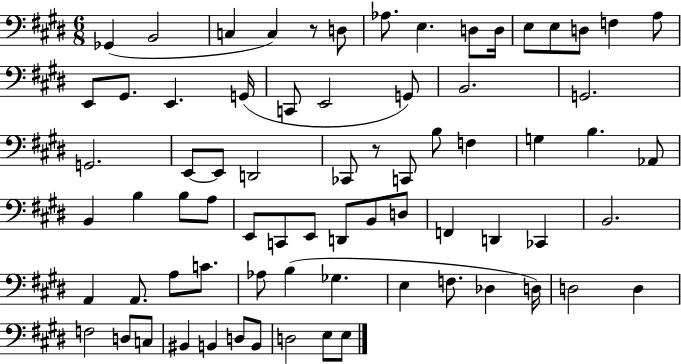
Gb2/q B2/h C3/q C3/q R/e D3/e Ab3/e. E3/q. D3/e D3/s E3/e E3/e D3/e F3/q A3/e E2/e G#2/e. E2/q. G2/s C2/e E2/h G2/e B2/h. G2/h. G2/h. E2/e E2/e D2/h Cb2/e R/e C2/e B3/e F3/q G3/q B3/q. Ab2/e B2/q B3/q B3/e A3/e E2/e C2/e E2/e D2/e B2/e D3/e F2/q D2/q Cb2/q B2/h. A2/q A2/e. A3/e C4/e. Ab3/e B3/q Gb3/q. E3/q F3/e. Db3/q D3/s D3/h D3/q F3/h D3/e C3/e B#2/q B2/q D3/e B2/e D3/h E3/e E3/e